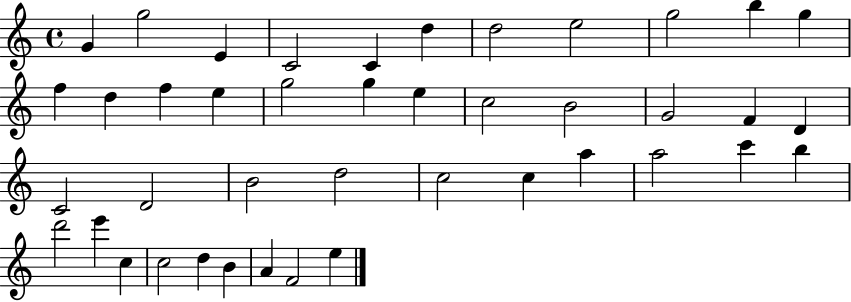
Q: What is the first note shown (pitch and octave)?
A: G4